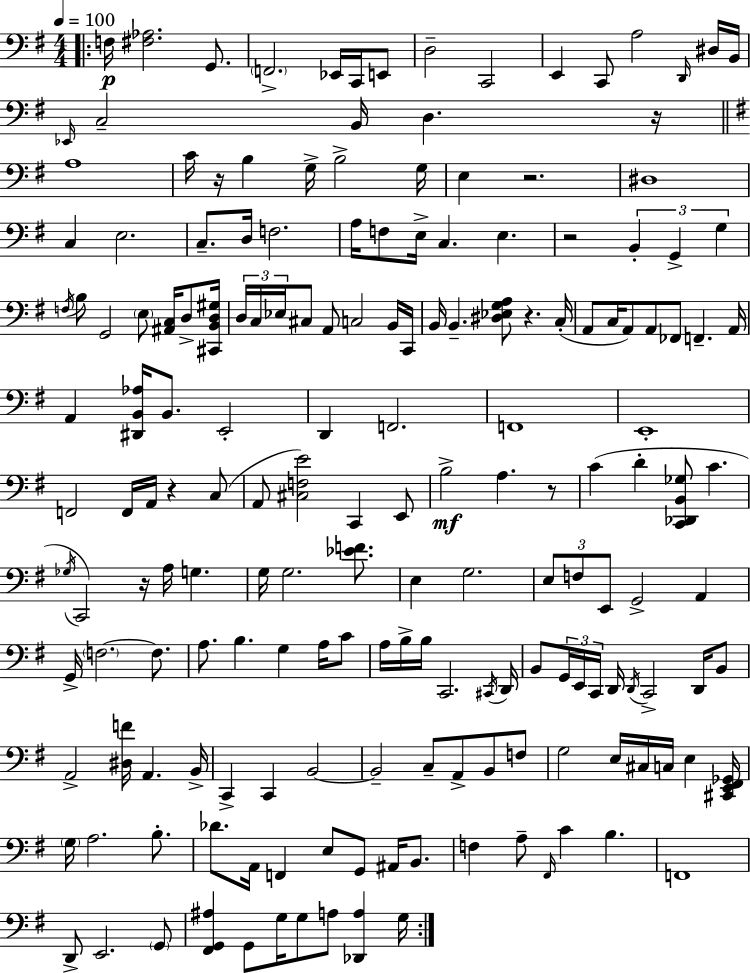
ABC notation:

X:1
T:
M:4/4
L:1/8
Q:1/4=100
K:Em clef=bass
|: !p!=F,/2 [^F,_A,]6 G,,3/2 | !accent!=F,,6 _E,,/2 C,,/2 =E,, | !tenuto!D,4 C,,4 | E,,2 C,, A,4 {D,,/2} ^D,/2 B,,/2 |
{_E,,/2} !tenuto!C,4 B,,/2 D,3 z/2 ||
K:Em clef=bass
A,8 | C/2 z/2 B,2 !accent!G,/2 !accent!B,4 G,/2 | E,2 z6 | ^D,8 |
C,2 E,6 | !tenuto!C,3/2 D,/2 =F,6 | A,/2 =F, !accent!E,/2 C,3 E,3 | z4 (3.B,,2 !accent!G,,2 G,2 |
{/=F,/2} B, G,,4 E, [^A,,C,]/2 !accent!D, [^C,,B,,D,^G,]/2 | (3D,/2 C,/2 _E,/2 ^C, A,, =C,4 B,,/2 =C,,/2 | B,,/2 !tenuto!B,,3 [^D,_E,G,A,] z3 (.C,/2 | A,, C,/2 A,,) A,, _F,, !tenuto!=F,,3 A,,/2 |
A,,2 [^D,,B,,_A,]/2 B,,3/2 .E,,4 | D,,2 =F,,6 | =F,,8 | .E,,8 |
=F,,4 =F,,/2 A,,/2 z2 (C, | A,, [^C,=F,E]4) =C,,2 E,, | !mf!!accent!B,4 A,3 z | (C2 .D2 [C,,_D,,B,,_G,] C3 |
{/_G,/2} C,,4) z/2 A,/2 =G,3 | G,/2 G,6 [_E=F]3/2 | E,2 G,6 | (3E, =F, E,, !accent!G,,4 A,,2 |
!accent!G,,/2 =F,6- =F,3/2 | A,3/2 B,3 G,2 A,/2 C | A,/2 !accent!B,/2 B,/2 C,,6 {/^C,,/2} D,,/2 | B,, (3G,,/2 E,,/2 C,,/2 D,,/2 {/D,,/2} !accent!C,,4 D,,/2 B,, |
!accent!A,,4 [^D,=F]/2 A,,3 !accent!B,,/2 | !accent!C,,2 C,,2 B,,4- | !tenuto!B,,4 !tenuto!C, !accent!A,, B,, =F, | G,4 E,/2 ^C,/2 =C,/2 E,2 [^C,,E,,F,,_G,,]/2 |
G,/2 A,6 .B,3/2 | _D3/2 A,,/2 =F,,2 E, G,, ^A,,/2 B,,3/2 | =F,2 !tenuto!A, {^F,,/2} C2 B,3 | =F,,8 |
!accent!D,, E,,6 G,, | [F,,G,,^A,]2 G,, G,/2 G, =A, [_D,,=A,]2 G,/2 :|